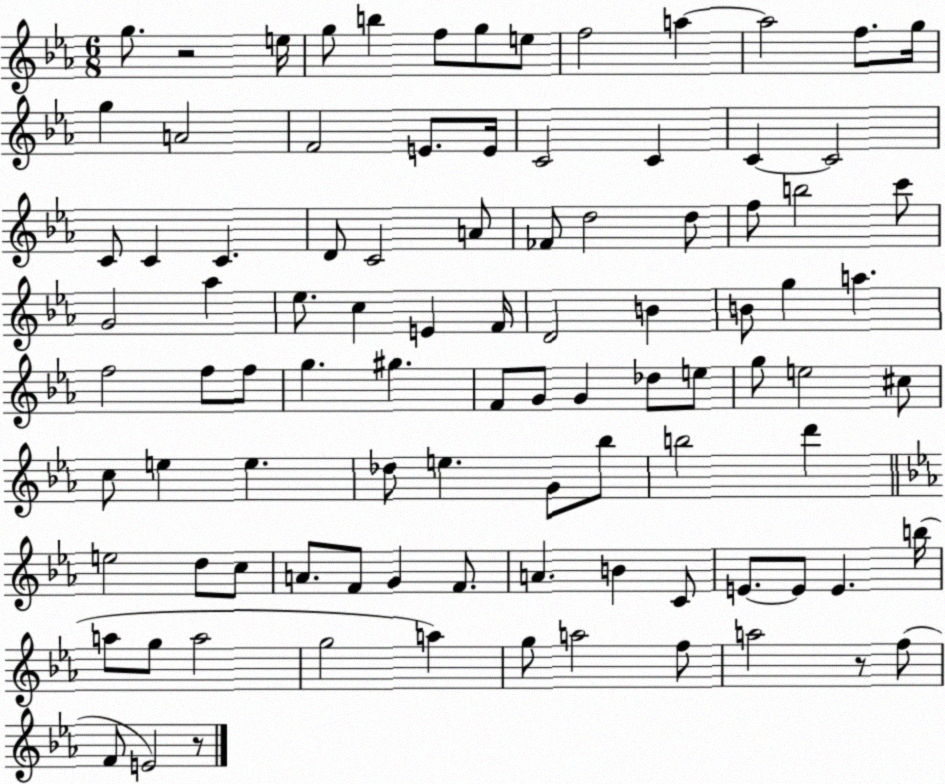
X:1
T:
M:6/8
L:1/8
K:Eb
g3/2 z4 =e/2 | g =b2 f g =e | f4 =a2- | =a4 f3/2 g/2 |
g2 =A4 | F4 =E3/2 =E/2 | C4 C2 | C2- C4 |
C C2 C3 | D C4 =A | _F d4 d | f =b4 c' |
G4 a2 | e3/2 c2 =E2 F/2 | D4 =B2 | =B g2 =a3 |
f4 f f | g3 ^g3 | F G G2 _d =e | g =e4 ^c |
c =e2 =e3 | _d =e3 G b | =b4 d'2 ||
K:Eb
=e4 d c | =A3/2 F G2 F3/2 | =A3 =B2 C | =E3/2- =E =E3 (=b/2 |
=a g =a4 | g4 =a2) | g =a4 f | =a4 z (f |
F =E4) z |]